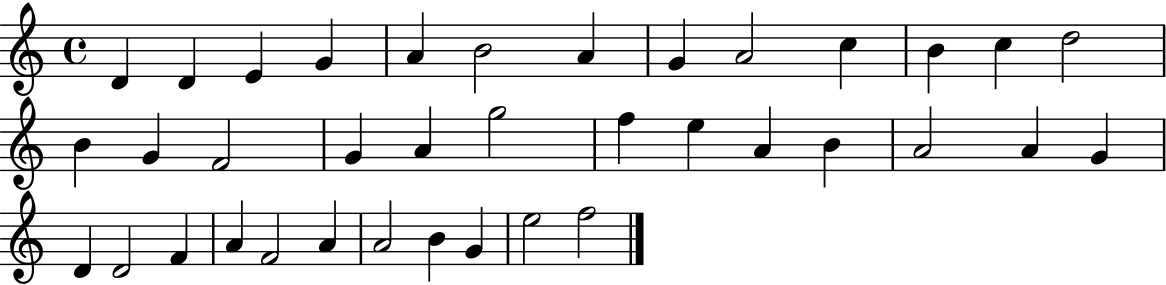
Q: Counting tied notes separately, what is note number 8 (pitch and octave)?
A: G4